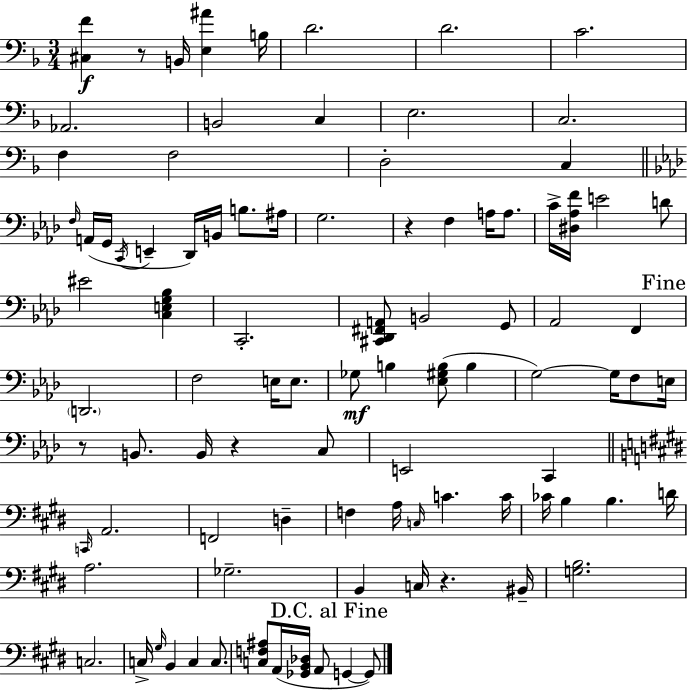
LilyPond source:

{
  \clef bass
  \numericTimeSignature
  \time 3/4
  \key d \minor
  <cis f'>4\f r8 b,16 <e ais'>4 b16 | d'2. | d'2. | c'2. | \break aes,2. | b,2 c4 | e2. | c2. | \break f4 f2 | d2-. c4 | \bar "||" \break \key aes \major \grace { f16 }( a,16 g,16 \acciaccatura { c,16 } e,4-- des,16) b,16 b8. ais16 | g2. | r4 f4 a16 a8. | c'16-> <dis aes f'>16 e'2 d'8 | \break eis'2 <c e g bes>4 | c,2.-. | <cis, des, fis, a,>8 b,2 g,8 | aes,2 f,4 | \break \once \override Score.RehearsalMark.break-visibility = #begin-of-line-invisible \once \override Score.RehearsalMark.self-alignment-X = #RIGHT \mark "Fine" \parenthesize d,2. | f2 e16 e8. | ges8\mf b4 <ees gis b>8( b4 | g2~) g16 f8 e16 | \break r8 b,8. b,16 r4 c8 | e,2 c,4 | \bar "||" \break \key e \major \grace { c,16 } a,2. | f,2 d4-- | f4 a16 \grace { c16 } c'4. c'16 | ces'16 b4 b4. d'16 | \break a2. | ges2.-- | b,4 c16 r4. bis,16-- | <g b>2. | \break c2. | c16-> \grace { gis16 } b,4 c4 c8. | <c f ais>8 a,16( <ges, b, des>16 a,8 g,4~ g,8) | \once \override Score.RehearsalMark.break-visibility = #begin-of-line-invisible \once \override Score.RehearsalMark.self-alignment-X = #RIGHT \mark "D.C. al Fine" \bar "|."
}